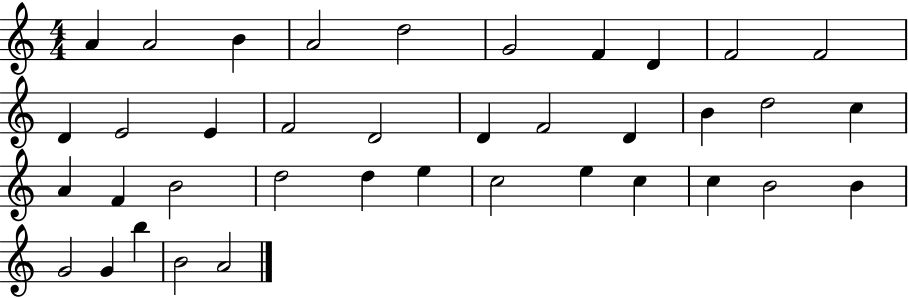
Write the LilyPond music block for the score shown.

{
  \clef treble
  \numericTimeSignature
  \time 4/4
  \key c \major
  a'4 a'2 b'4 | a'2 d''2 | g'2 f'4 d'4 | f'2 f'2 | \break d'4 e'2 e'4 | f'2 d'2 | d'4 f'2 d'4 | b'4 d''2 c''4 | \break a'4 f'4 b'2 | d''2 d''4 e''4 | c''2 e''4 c''4 | c''4 b'2 b'4 | \break g'2 g'4 b''4 | b'2 a'2 | \bar "|."
}